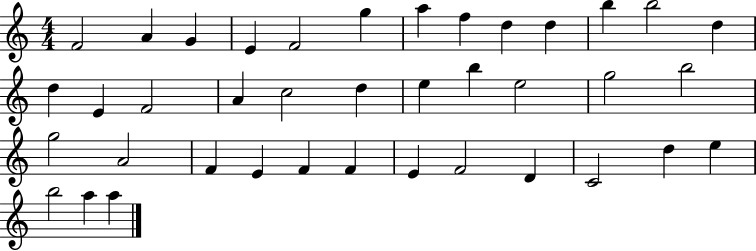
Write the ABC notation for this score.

X:1
T:
M:4/4
L:1/8
K:C
F4 A2 G2 | E2 F4 g2 | a2 f2 d2 d2 | b2 b4 d2 |
d2 E2 F4 | A2 c4 d2 | e2 b2 e4 | g4 b4 |
g4 A4 | F2 E2 F2 F2 | E2 F4 D2 | C4 d2 e2 |
b4 a2 a2 |]